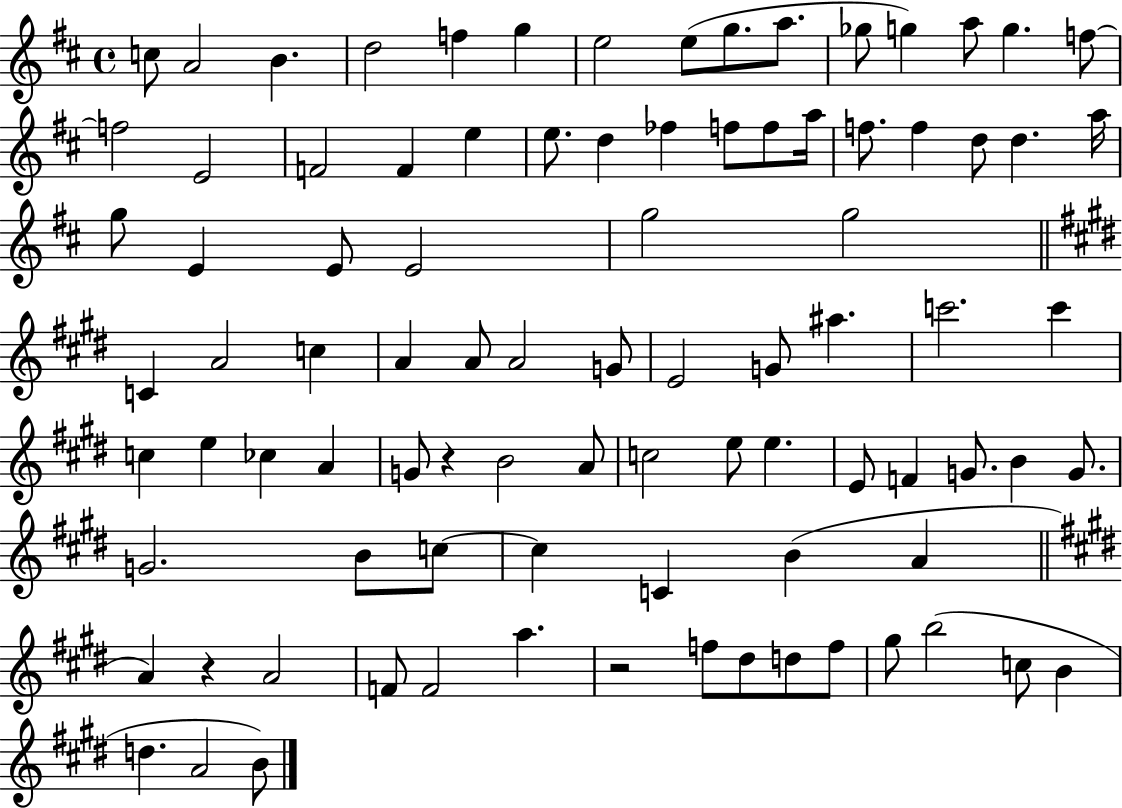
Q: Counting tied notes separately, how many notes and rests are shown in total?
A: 90